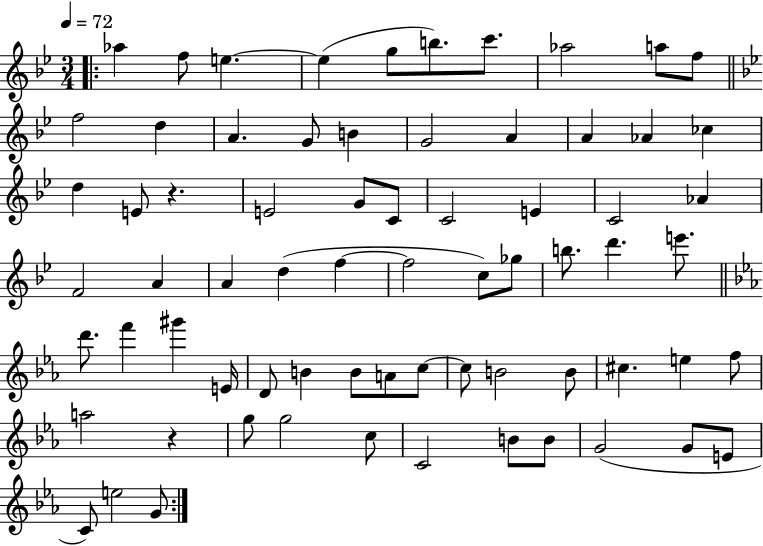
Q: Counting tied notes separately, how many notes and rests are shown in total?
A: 70